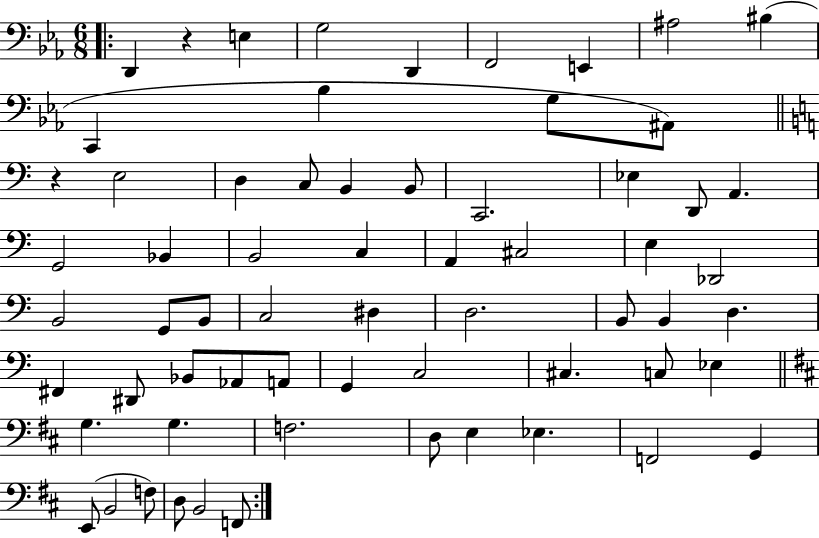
{
  \clef bass
  \numericTimeSignature
  \time 6/8
  \key ees \major
  \repeat volta 2 { \bar ".|:" d,4 r4 e4 | g2 d,4 | f,2 e,4 | ais2 bis4( | \break c,4 bes4 g8 ais,8) | \bar "||" \break \key c \major r4 e2 | d4 c8 b,4 b,8 | c,2. | ees4 d,8 a,4. | \break g,2 bes,4 | b,2 c4 | a,4 cis2 | e4 des,2 | \break b,2 g,8 b,8 | c2 dis4 | d2. | b,8 b,4 d4. | \break fis,4 dis,8 bes,8 aes,8 a,8 | g,4 c2 | cis4. c8 ees4 | \bar "||" \break \key d \major g4. g4. | f2. | d8 e4 ees4. | f,2 g,4 | \break e,8( b,2 f8) | d8 b,2 f,8 | }
}